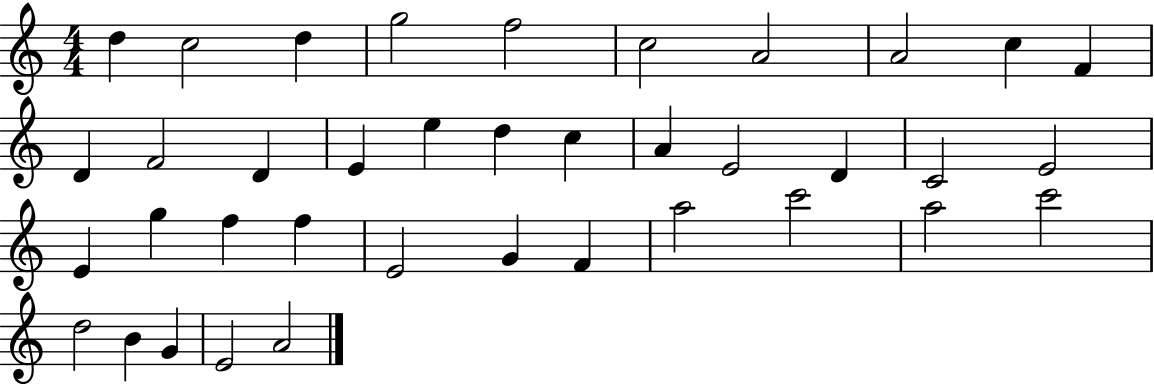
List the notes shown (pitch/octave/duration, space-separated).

D5/q C5/h D5/q G5/h F5/h C5/h A4/h A4/h C5/q F4/q D4/q F4/h D4/q E4/q E5/q D5/q C5/q A4/q E4/h D4/q C4/h E4/h E4/q G5/q F5/q F5/q E4/h G4/q F4/q A5/h C6/h A5/h C6/h D5/h B4/q G4/q E4/h A4/h